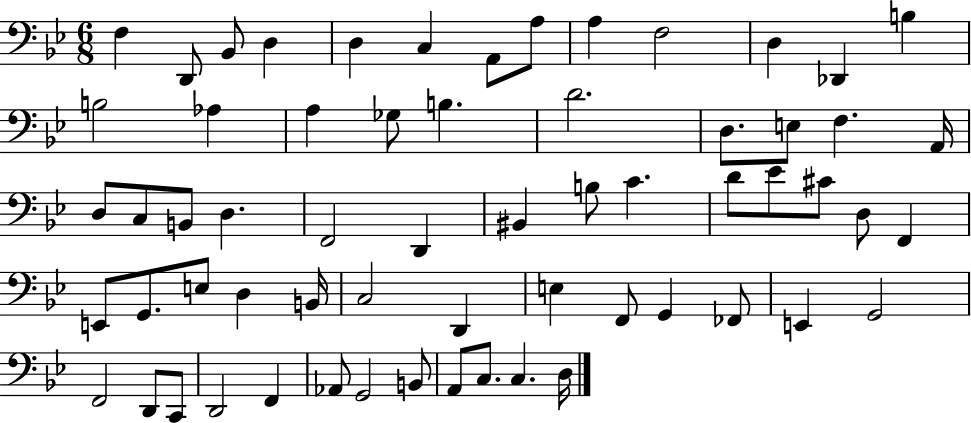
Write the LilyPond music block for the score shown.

{
  \clef bass
  \numericTimeSignature
  \time 6/8
  \key bes \major
  f4 d,8 bes,8 d4 | d4 c4 a,8 a8 | a4 f2 | d4 des,4 b4 | \break b2 aes4 | a4 ges8 b4. | d'2. | d8. e8 f4. a,16 | \break d8 c8 b,8 d4. | f,2 d,4 | bis,4 b8 c'4. | d'8 ees'8 cis'8 d8 f,4 | \break e,8 g,8. e8 d4 b,16 | c2 d,4 | e4 f,8 g,4 fes,8 | e,4 g,2 | \break f,2 d,8 c,8 | d,2 f,4 | aes,8 g,2 b,8 | a,8 c8. c4. d16 | \break \bar "|."
}